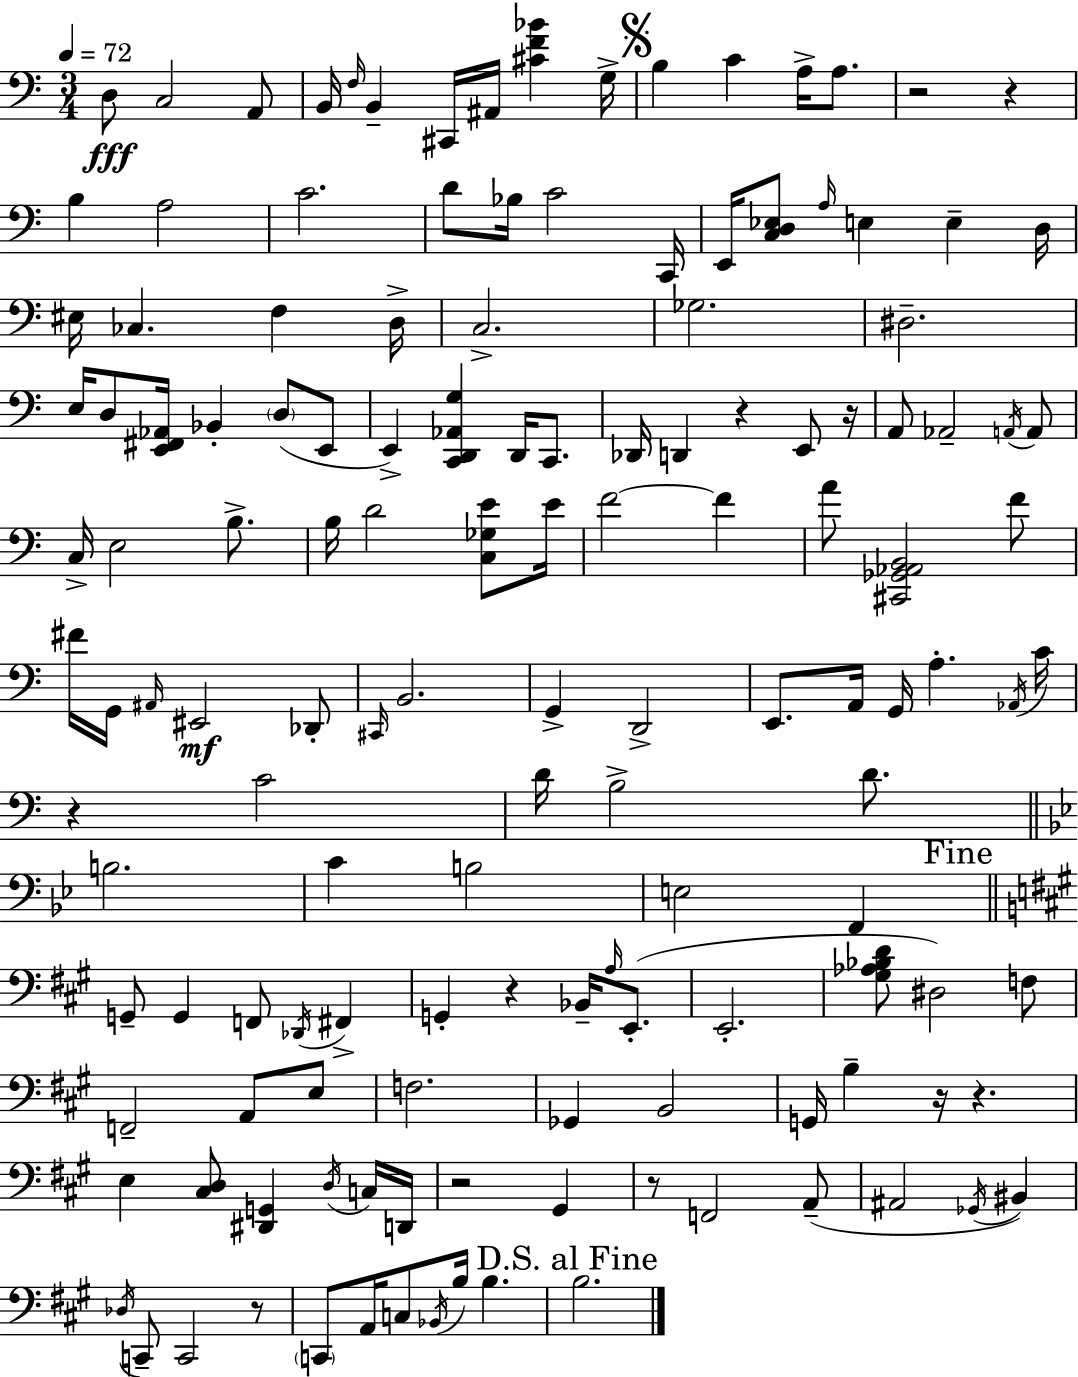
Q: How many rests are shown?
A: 11